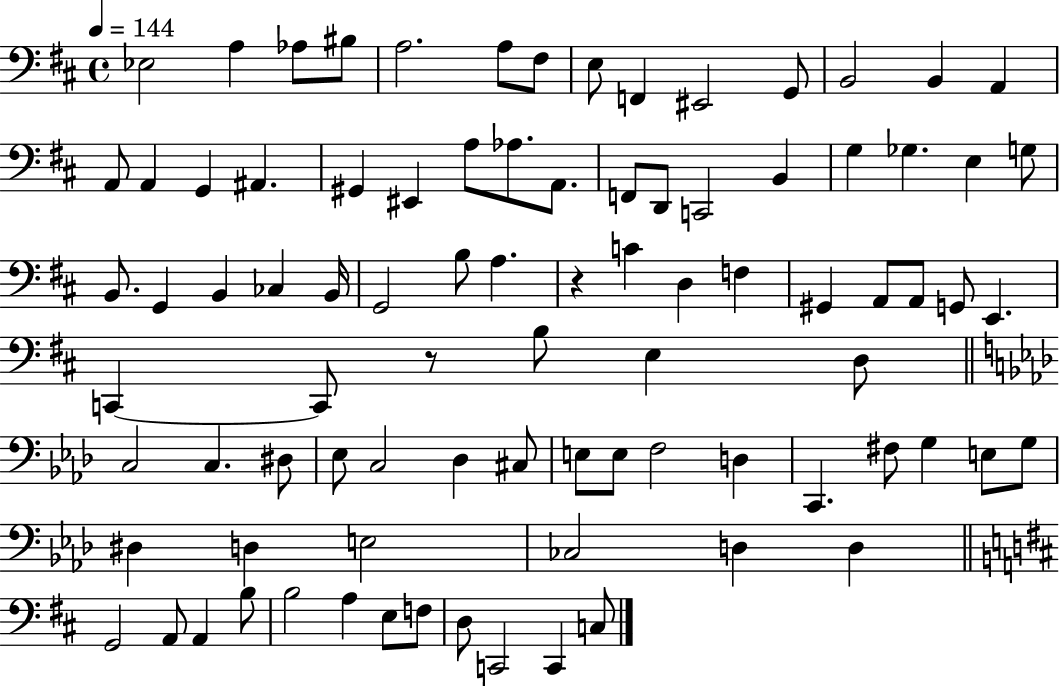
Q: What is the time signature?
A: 4/4